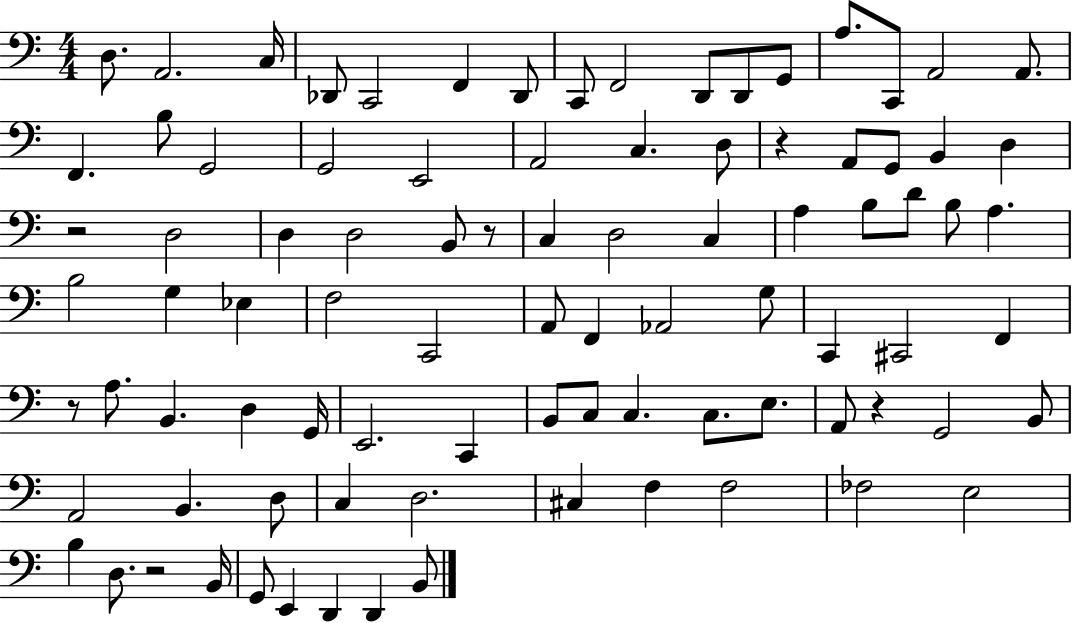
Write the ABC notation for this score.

X:1
T:
M:4/4
L:1/8
K:C clef=bass
D,3/2 A,,6 C,/2 | _D,, C,,4 F,,2 _D,, | C,, F,,4 D,, D,, G,, | A,3/2 C,, A,,4 A,,3/2 |
F,,3 B, G,,4 | G,,4 E,,4 | A,,4 C,3 D, | z2 A,, G,, B,,2 D,2 |
z4 D,4 | D,2 D,4 B,, z | C,2 D,4 C,2 | A,2 B, D B, A,3 |
B,4 G,2 _E,2 | F,4 C,,4 | A,, F,,2 _A,,4 G, | C,,2 ^C,,4 F,,2 |
z A,3/2 B,,3 D,2 G,,/2 | E,,6 C,,2 | B,, C, C,3 C,3/2 E,3/2 | A,, z2 G,,4 B,, |
A,,4 B,,3 D, | C,2 D,6 | ^C,2 F,2 F,4 | _F,4 E,4 |
B,2 D,3/2 z4 B,,/2 | G,, E,,2 D,,2 D,,2 B,, |]